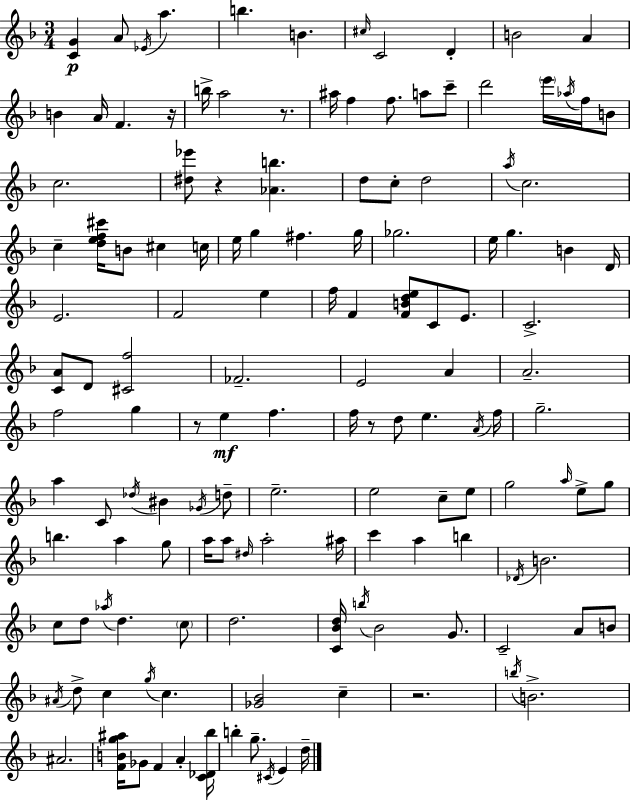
{
  \clef treble
  \numericTimeSignature
  \time 3/4
  \key d \minor
  <c' g'>4\p a'8 \acciaccatura { ees'16 } a''4. | b''4. b'4. | \grace { cis''16 } c'2 d'4-. | b'2 a'4 | \break b'4 a'16 f'4. r16 | b''16-> a''2 r8. | ais''16 f''4 f''8. a''8 c'''8-- | d'''2 \parenthesize e'''16 \acciaccatura { aes''16 } f''16 b'8 | \break c''2. | <dis'' ees'''>8 r4 <aes' b''>4. | d''8 c''8-. d''2 | \acciaccatura { a''16 } c''2. | \break c''4-- <d'' e'' f'' cis'''>16 b'8 cis''4 c''16 | e''16 g''4 fis''4. g''16 | ges''2. | e''16 g''4. b'4 d'16 | \break e'2. | f'2 e''4 | f''16 f'4 <f' b' d'' e''>8 c'8 e'8. | c'2.-> | \break <c' a'>8 d'8 <cis' f''>2 | fes'2.-- | e'2 a'4 | a'2.-- | \break f''2 g''4 | r8 e''4\mf f''4. | f''16 r8 d''8 e''4. \acciaccatura { a'16 } f''16 | g''2.-- | \break a''4 c'8 \acciaccatura { des''16 } bis'4 \acciaccatura { ges'16 } d''8-- | e''2.-- | e''2 c''8-- e''8 | g''2 \grace { a''16 } e''8-> g''8 | \break b''4. a''4 g''8 | a''16 a''8 \grace { dis''16 } a''2-. ais''16 | c'''4 a''4 b''4 | \acciaccatura { des'16 } b'2. | \break c''8 d''8 \acciaccatura { aes''16 } d''4. \parenthesize c''8 | d''2. | <c' bes' d''>16 \acciaccatura { b''16 } bes'2 g'8. | c'2-- a'8 b'8 | \break \acciaccatura { ais'16 } d''8-> c''4 \acciaccatura { g''16 } c''4. | <ges' bes'>2 c''4-- | r2. | \acciaccatura { b''16 } b'2.-> | \break ais'2. | <f' b' g'' ais''>16 ges'8 f'4 a'4-. <c' des' bes''>16 | b''4-. g''8.-- \acciaccatura { cis'16 } e'4 d''16-- | \bar "|."
}